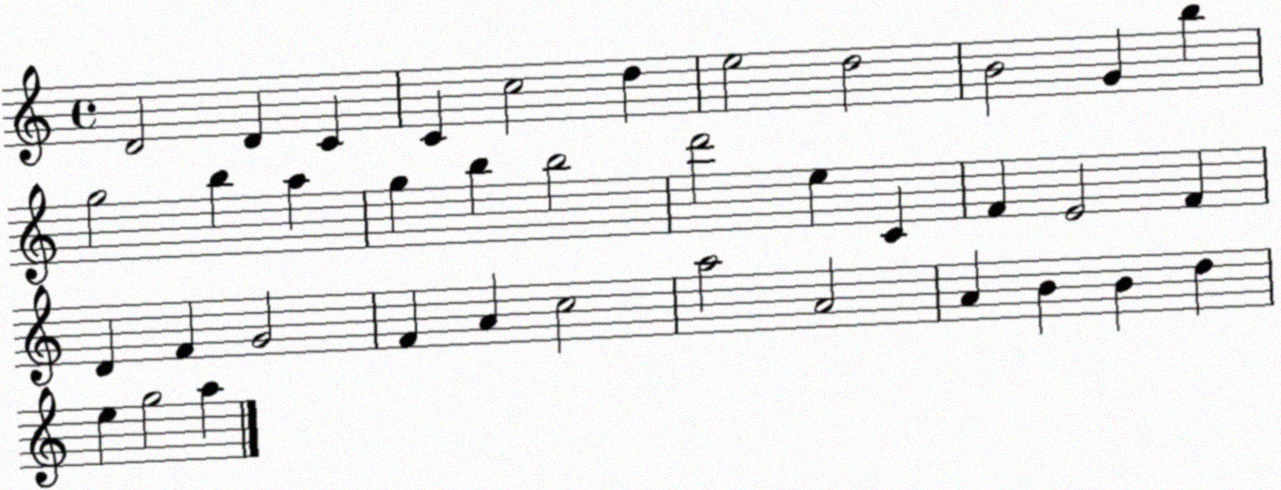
X:1
T:
M:C
L:1/8
K:C
D4 D2 C2 | C2 c4 d2 | e4 d4 | B4 G2 b2 |
g4 b2 a2 | g2 b2 b4 | d'4 e2 C2 | F2 E4 F2 |
D2 F2 G4 | F2 A2 c4 | a4 A4 | A2 B2 B2 d2 |
e2 g4 a2 |]